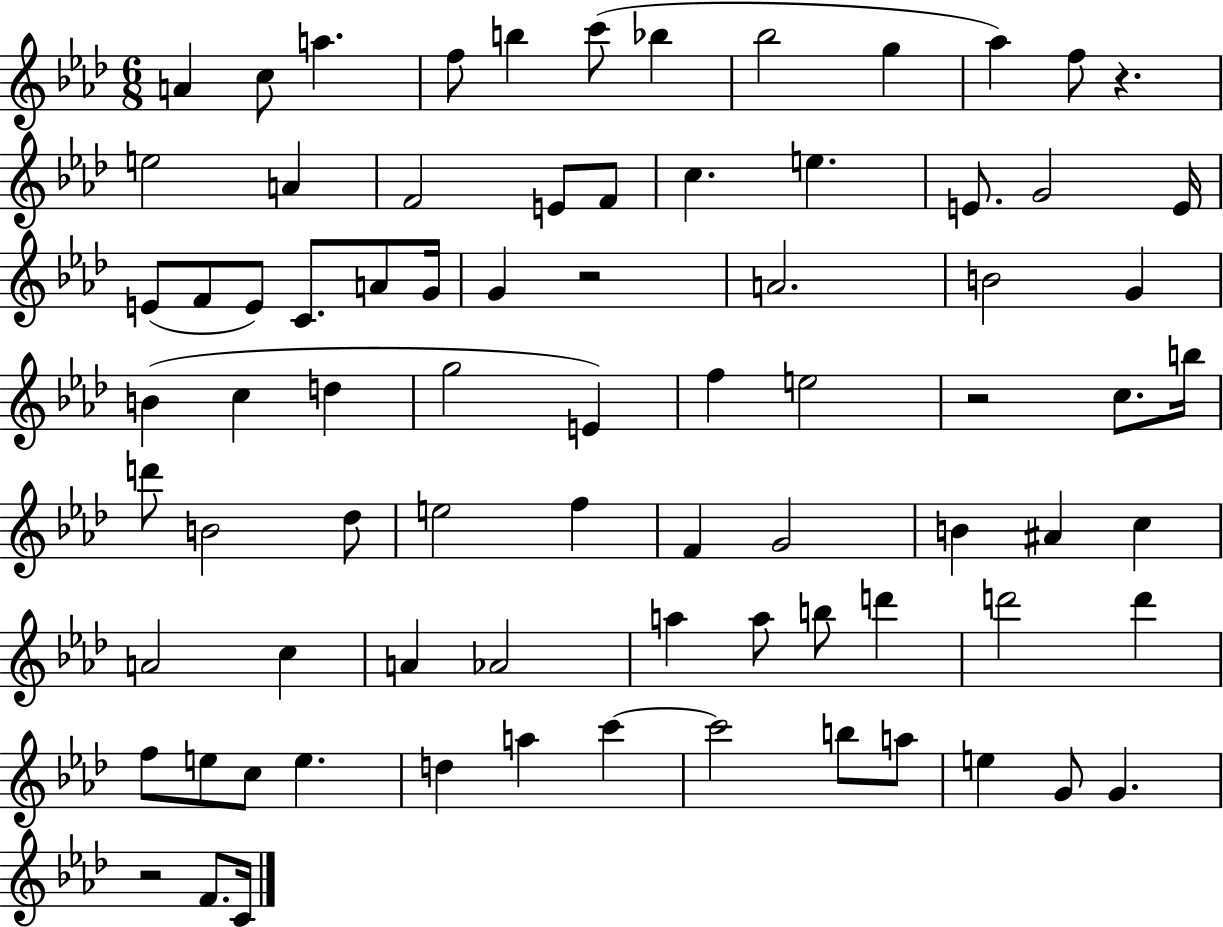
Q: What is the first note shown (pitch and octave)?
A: A4